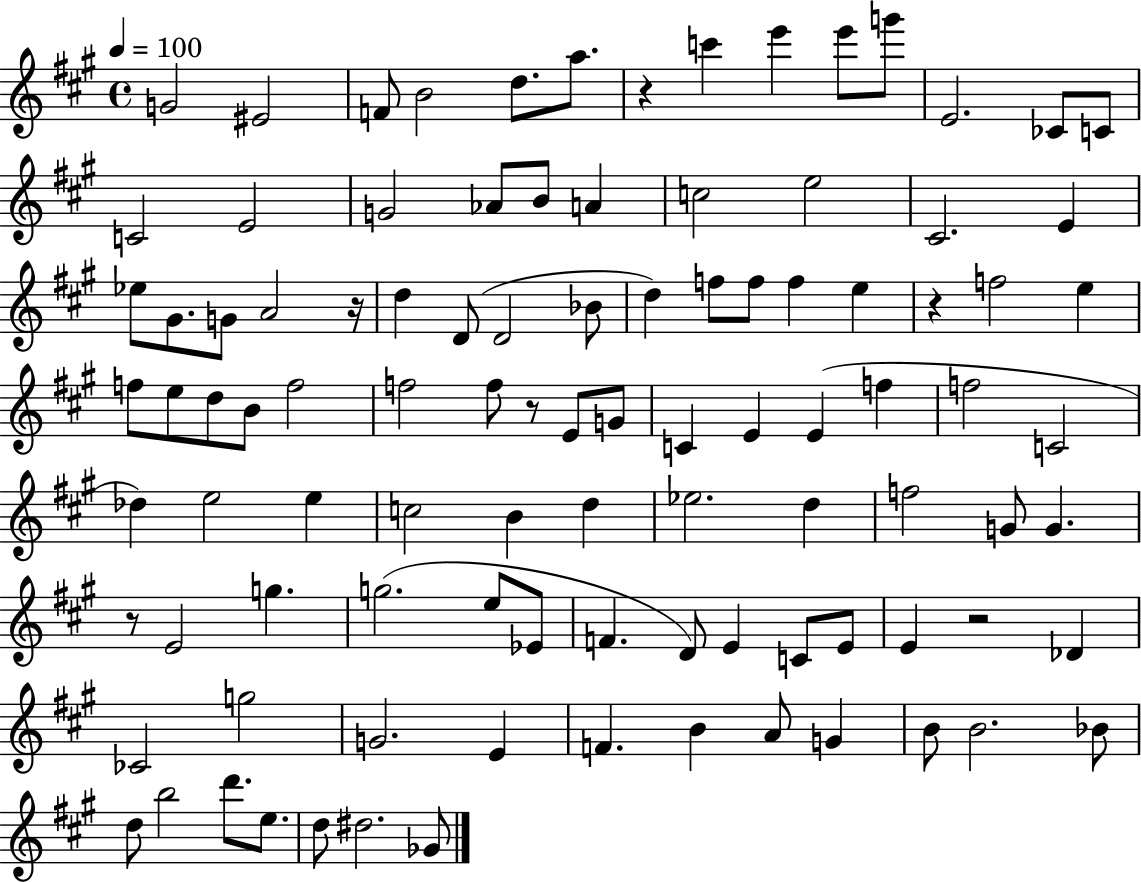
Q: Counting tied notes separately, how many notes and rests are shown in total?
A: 100